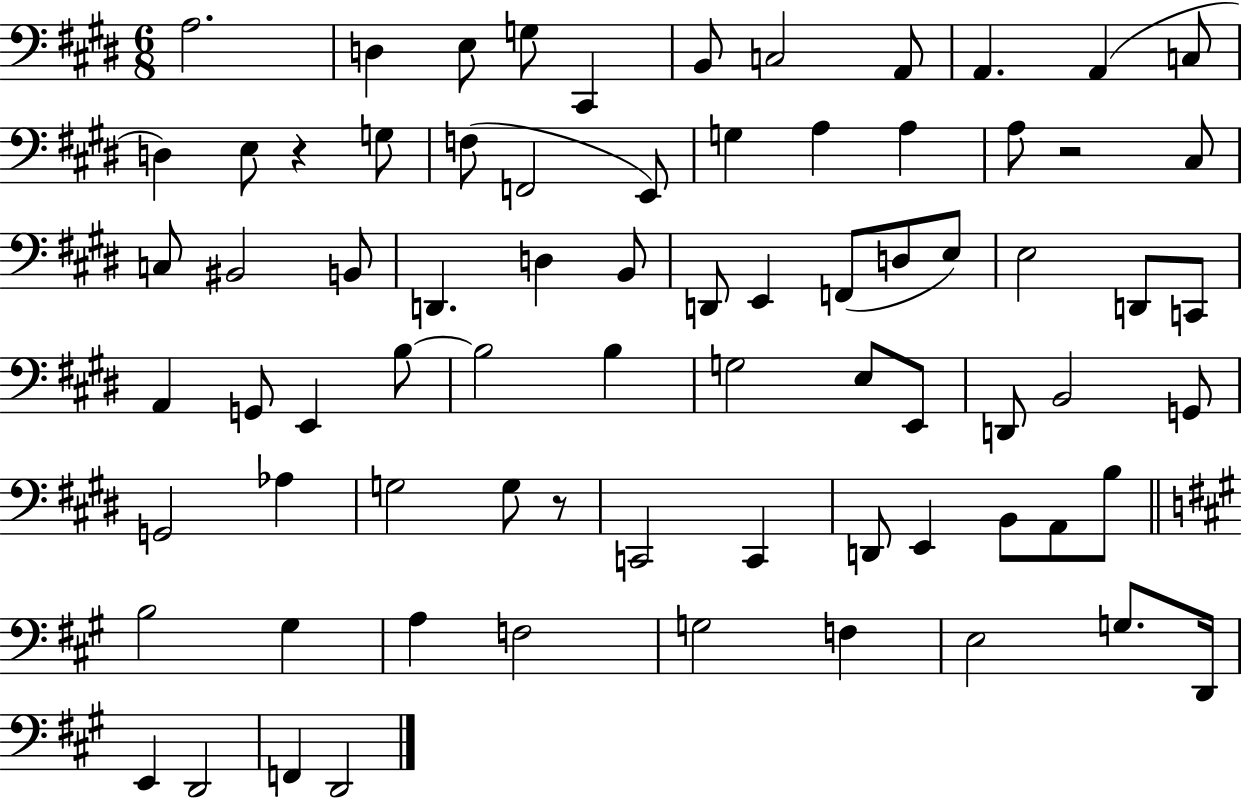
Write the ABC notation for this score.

X:1
T:
M:6/8
L:1/8
K:E clef=bass
A,6 | =D,2 E, =G, C,,2 | B,, =C,4 A,, | A,,3 (A,,2 =C, |
=D,2) E, z2 =G, | (=F, =F,,4 E,,) | =G,2 A,2 A,2 | A, z4 C, |
=C, ^B,,4 =B,, | =D,,3 =D,2 B,, | =D,, E,,2 (=F,, =D, E,) | E,4 =D,, =C,, |
A,,2 =G,, E,,2 B,- | B,4 B,2 | =G,4 E, E,, | =D,, B,,4 =G,, |
=G,,4 _A,2 | =G,4 =G, z | =C,,4 =C,,2 | =D,, E,,2 B,, A,, B, ||
K:A clef=bass
B,4 G,2 | A,2 =F,4 | =G,4 =F,2 | E,4 =G,3/2 D,,/2 |
E,,2 D,,4 | =F,,2 D,,4 |]